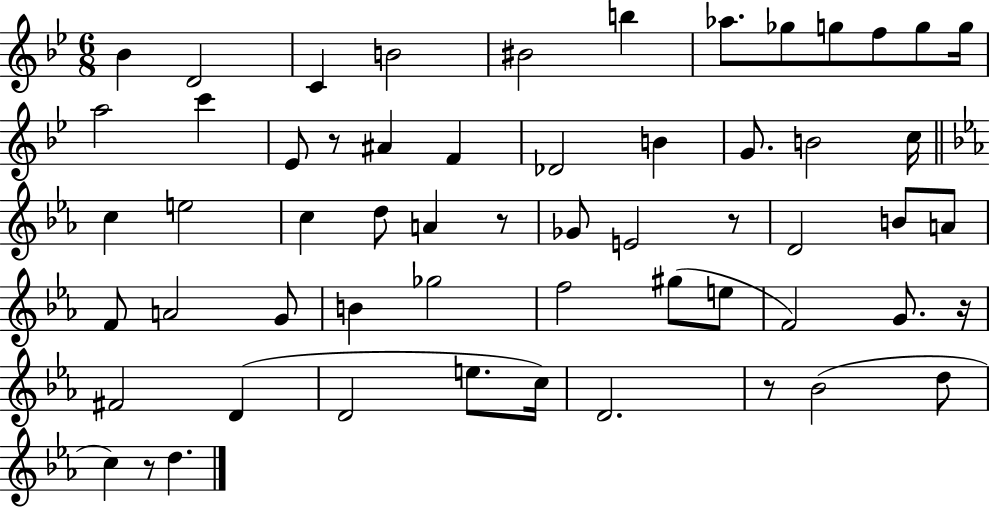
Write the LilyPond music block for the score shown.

{
  \clef treble
  \numericTimeSignature
  \time 6/8
  \key bes \major
  bes'4 d'2 | c'4 b'2 | bis'2 b''4 | aes''8. ges''8 g''8 f''8 g''8 g''16 | \break a''2 c'''4 | ees'8 r8 ais'4 f'4 | des'2 b'4 | g'8. b'2 c''16 | \break \bar "||" \break \key c \minor c''4 e''2 | c''4 d''8 a'4 r8 | ges'8 e'2 r8 | d'2 b'8 a'8 | \break f'8 a'2 g'8 | b'4 ges''2 | f''2 gis''8( e''8 | f'2) g'8. r16 | \break fis'2 d'4( | d'2 e''8. c''16) | d'2. | r8 bes'2( d''8 | \break c''4) r8 d''4. | \bar "|."
}